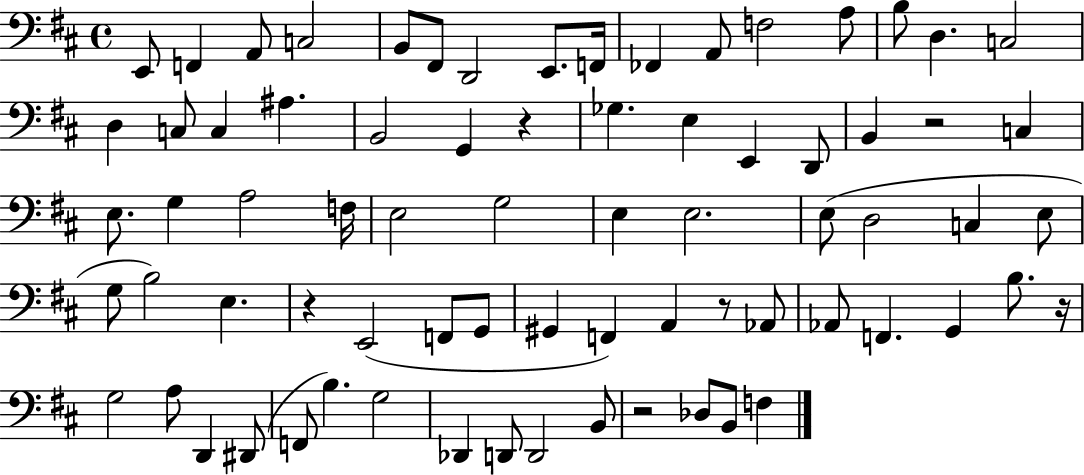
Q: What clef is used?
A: bass